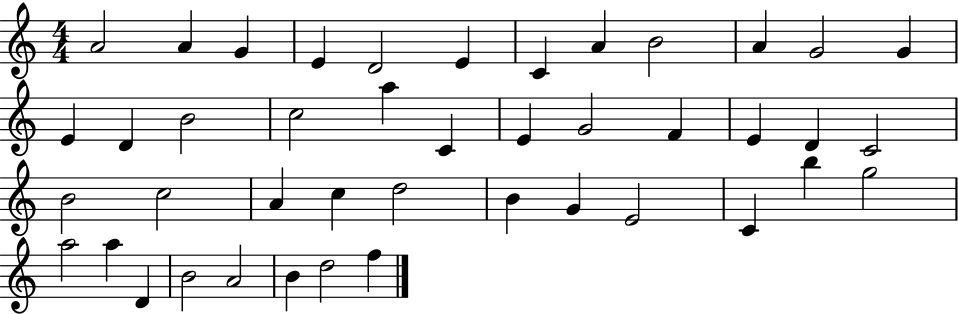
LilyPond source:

{
  \clef treble
  \numericTimeSignature
  \time 4/4
  \key c \major
  a'2 a'4 g'4 | e'4 d'2 e'4 | c'4 a'4 b'2 | a'4 g'2 g'4 | \break e'4 d'4 b'2 | c''2 a''4 c'4 | e'4 g'2 f'4 | e'4 d'4 c'2 | \break b'2 c''2 | a'4 c''4 d''2 | b'4 g'4 e'2 | c'4 b''4 g''2 | \break a''2 a''4 d'4 | b'2 a'2 | b'4 d''2 f''4 | \bar "|."
}